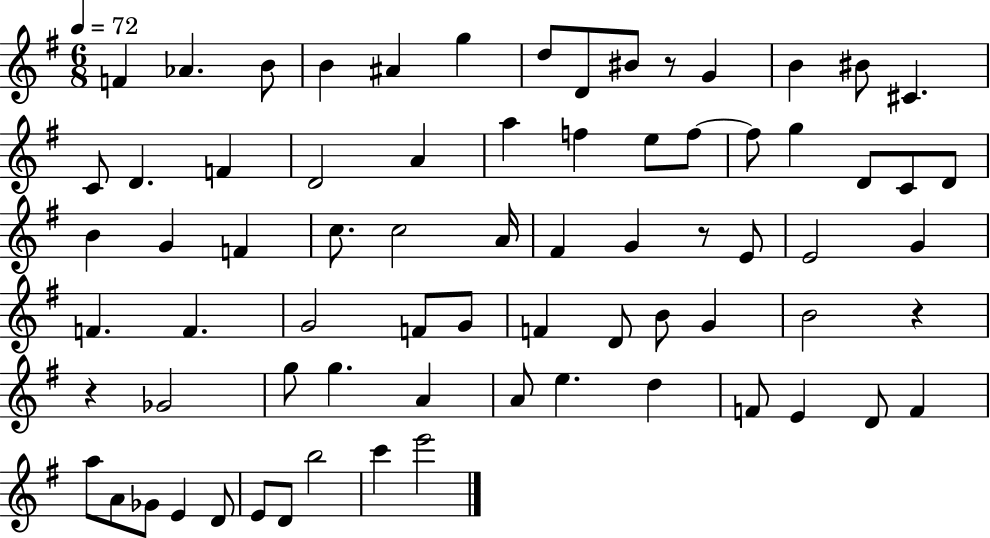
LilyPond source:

{
  \clef treble
  \numericTimeSignature
  \time 6/8
  \key g \major
  \tempo 4 = 72
  f'4 aes'4. b'8 | b'4 ais'4 g''4 | d''8 d'8 bis'8 r8 g'4 | b'4 bis'8 cis'4. | \break c'8 d'4. f'4 | d'2 a'4 | a''4 f''4 e''8 f''8~ | f''8 g''4 d'8 c'8 d'8 | \break b'4 g'4 f'4 | c''8. c''2 a'16 | fis'4 g'4 r8 e'8 | e'2 g'4 | \break f'4. f'4. | g'2 f'8 g'8 | f'4 d'8 b'8 g'4 | b'2 r4 | \break r4 ges'2 | g''8 g''4. a'4 | a'8 e''4. d''4 | f'8 e'4 d'8 f'4 | \break a''8 a'8 ges'8 e'4 d'8 | e'8 d'8 b''2 | c'''4 e'''2 | \bar "|."
}